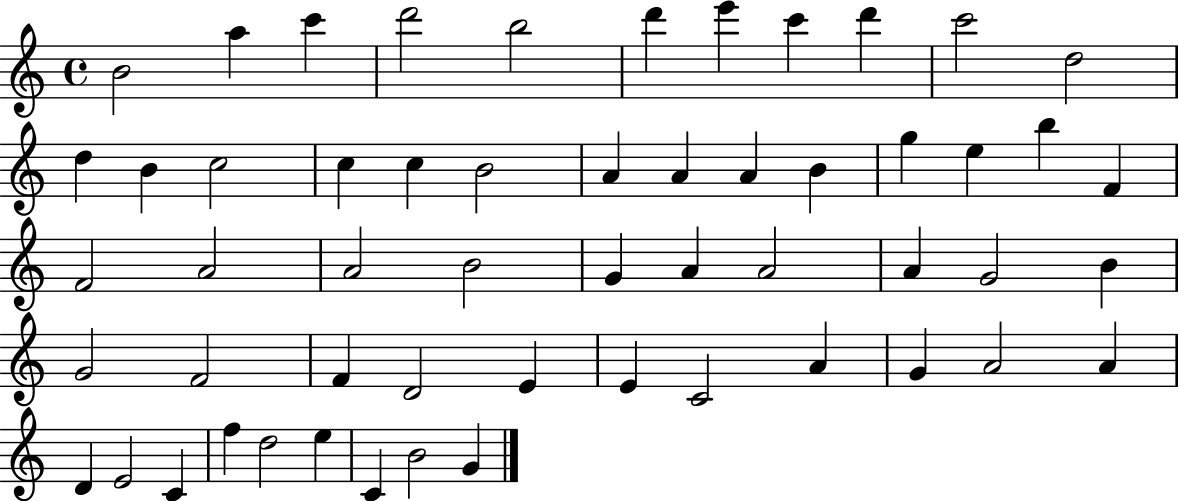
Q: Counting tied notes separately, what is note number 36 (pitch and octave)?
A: G4